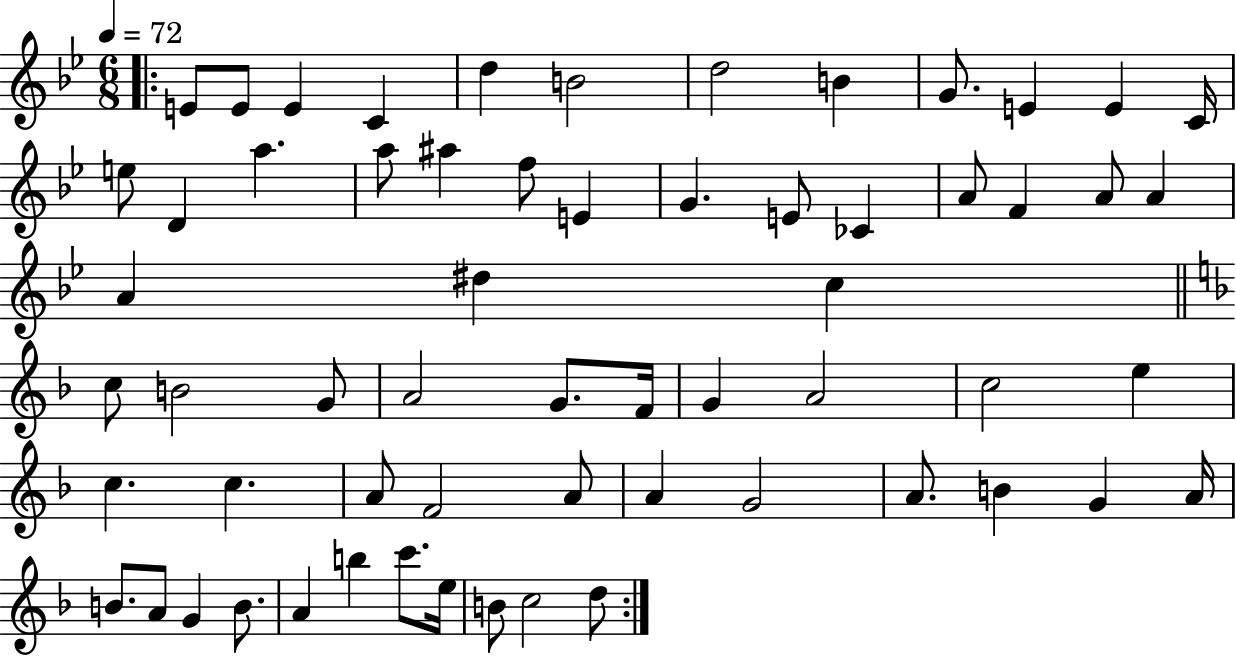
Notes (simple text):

E4/e E4/e E4/q C4/q D5/q B4/h D5/h B4/q G4/e. E4/q E4/q C4/s E5/e D4/q A5/q. A5/e A#5/q F5/e E4/q G4/q. E4/e Cb4/q A4/e F4/q A4/e A4/q A4/q D#5/q C5/q C5/e B4/h G4/e A4/h G4/e. F4/s G4/q A4/h C5/h E5/q C5/q. C5/q. A4/e F4/h A4/e A4/q G4/h A4/e. B4/q G4/q A4/s B4/e. A4/e G4/q B4/e. A4/q B5/q C6/e. E5/s B4/e C5/h D5/e